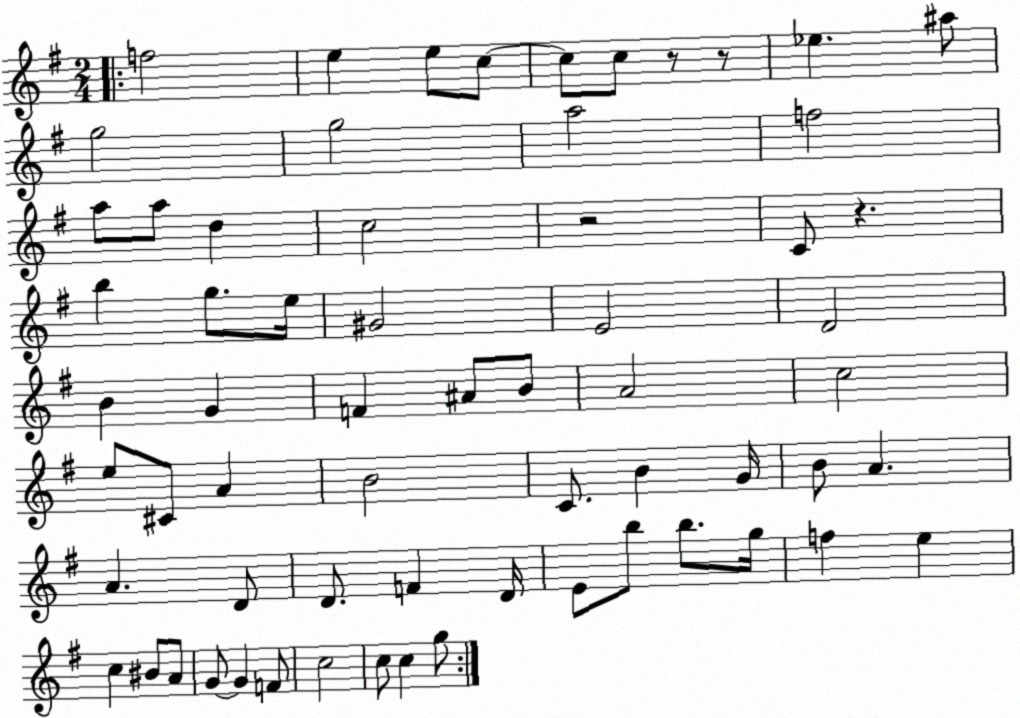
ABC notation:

X:1
T:
M:2/4
L:1/8
K:G
|: =f4 | e2 e c- | c c z z | _e3 ^a |
g4 | g4 | a4 | =f4 |
a a d2 | c4 | z4 | C z3 |
b2 g3/2 e/2 | ^G4 | E4 | D4 |
B2 G2 | =F2 ^A B | A4 | c4 |
e ^C A2 | B4 | C3/2 B2 G/2 | B A3 |
A3 D | D3/2 =F2 D/2 | E b b3/2 g/2 | =f2 e2 |
c2 ^B A | G- G2 =F | c4 | c c2 g :|